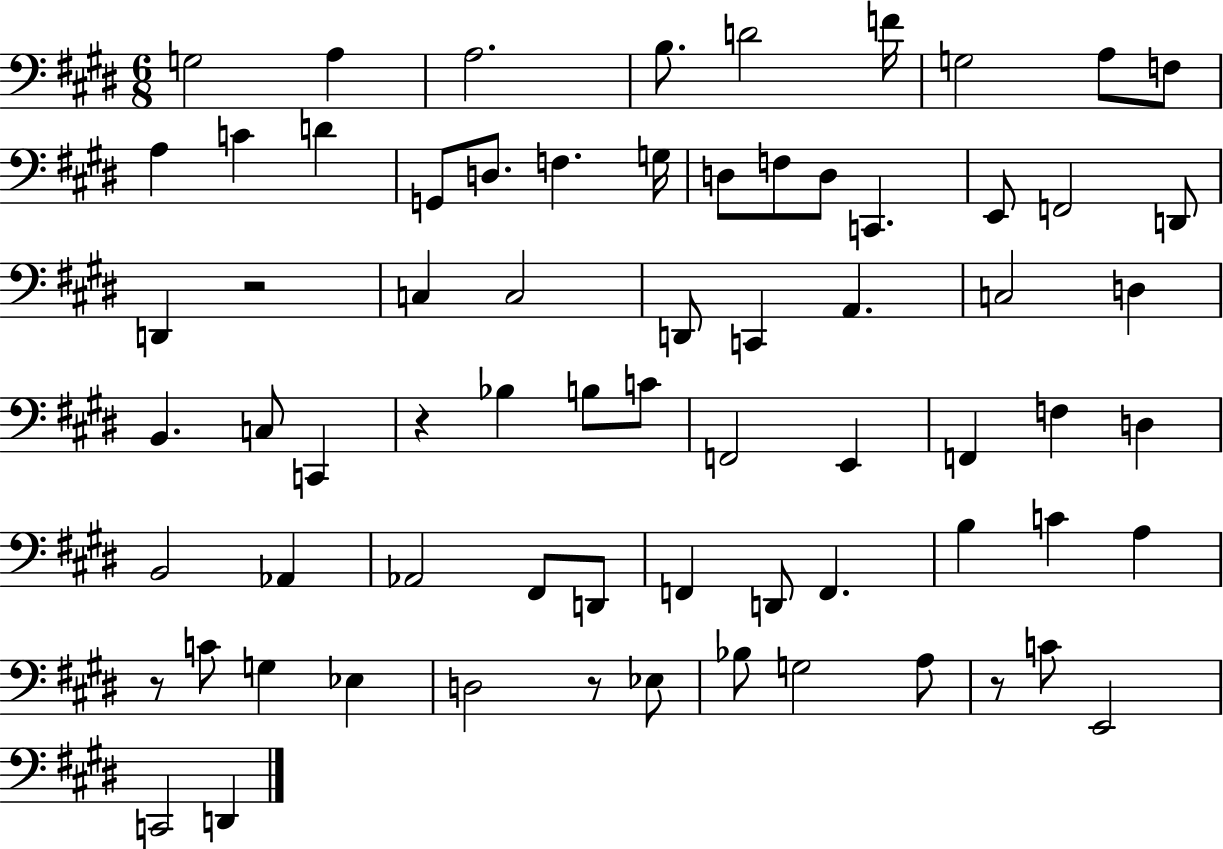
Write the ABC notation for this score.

X:1
T:
M:6/8
L:1/8
K:E clef=bass
=G,4 A,2 | A,6 | B,3/2 =D4 =F/2 | =G,4 A, =F, |
A,2 =C2 =D2 | =G,, =D,3/2 =F,3 =G,/2 | =D, =F, =D, =C,,3 | E,, =F,,4 =D,, |
=D,,2 z4 | =C,2 =C,4 | =D,, =C,,2 A,,3 | =C,4 =D,2 |
B,,3 =C, =C,,2 | z2 _B,2 =B, =C | =F,,4 E,,2 | =F,,2 =F,2 =D,2 |
B,,4 _A,,2 | _A,,4 F,, =D,, | =F,,2 =D,, =F,,3 | B,2 =C2 A,2 |
z =C =G,2 _E,2 | =D,4 z _E, | _B, =G,4 A, | z =C E,,4 |
=C,,4 =D,,2 |]